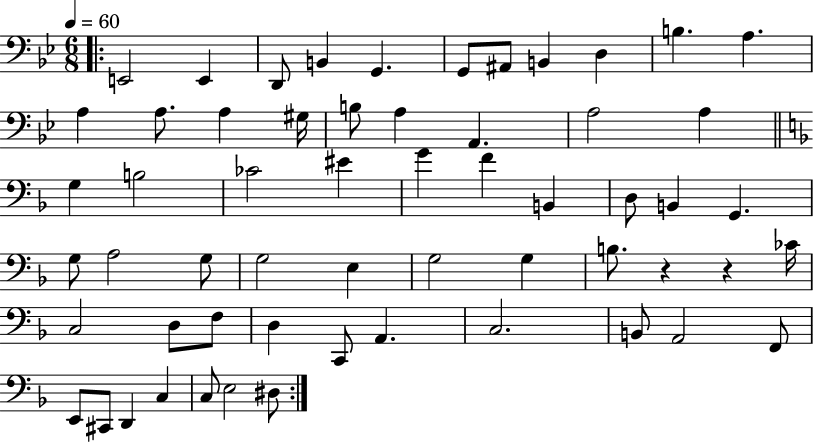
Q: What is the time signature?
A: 6/8